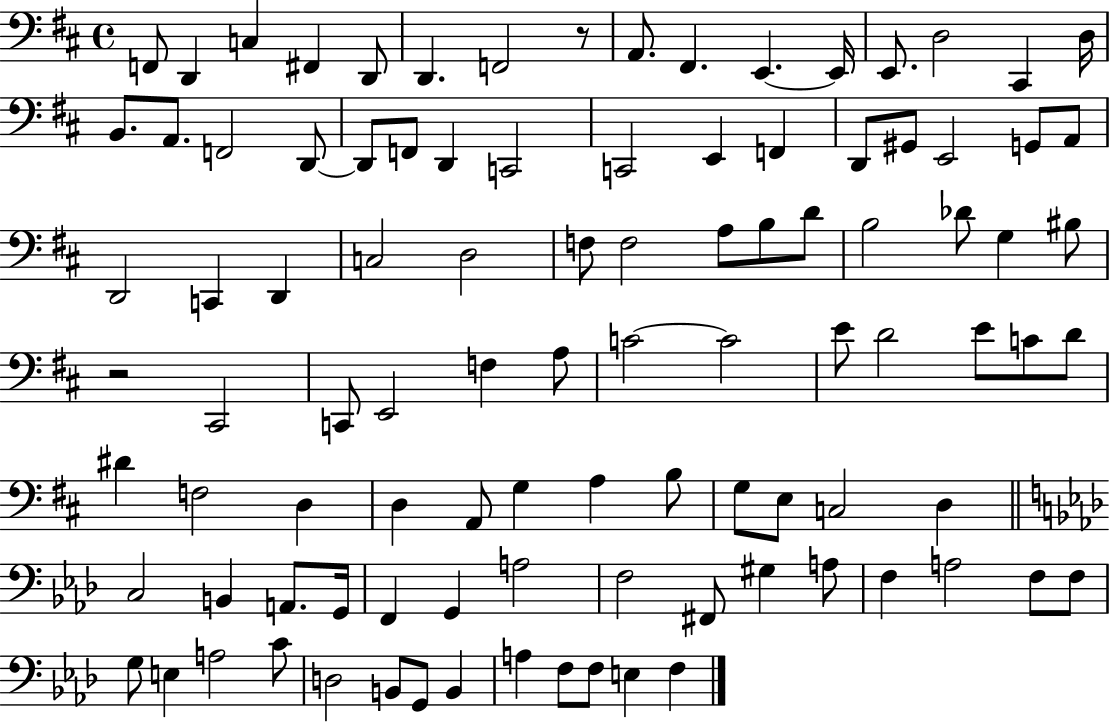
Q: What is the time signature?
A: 4/4